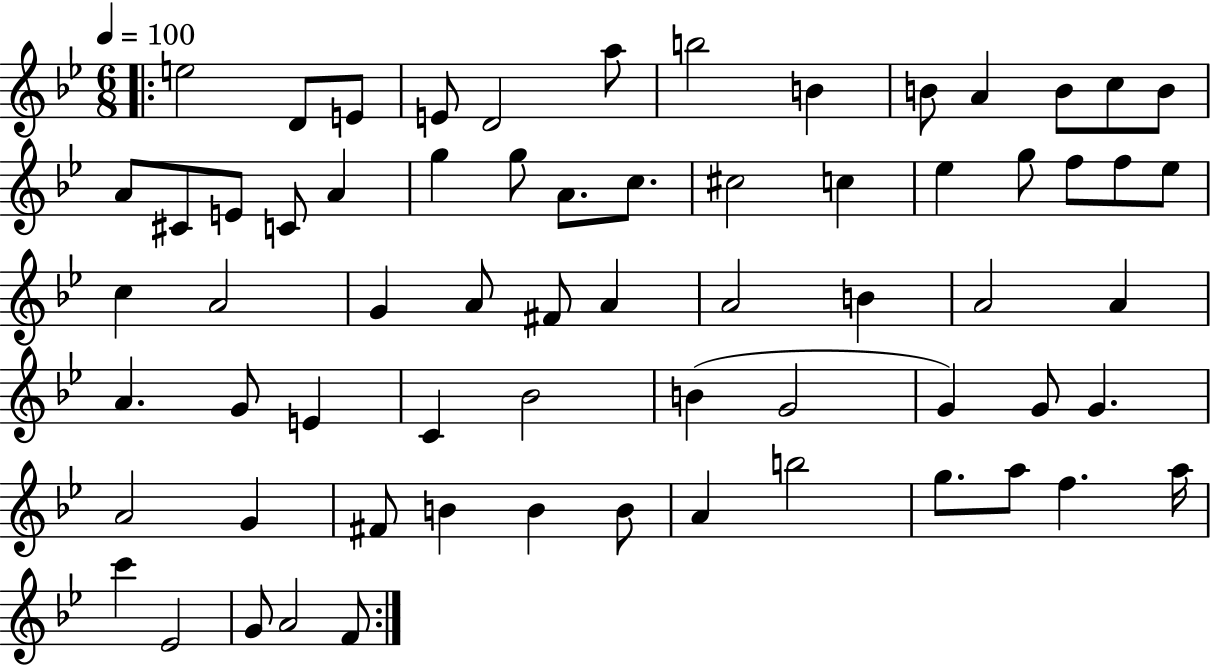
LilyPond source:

{
  \clef treble
  \numericTimeSignature
  \time 6/8
  \key bes \major
  \tempo 4 = 100
  \repeat volta 2 { \bar ".|:" e''2 d'8 e'8 | e'8 d'2 a''8 | b''2 b'4 | b'8 a'4 b'8 c''8 b'8 | \break a'8 cis'8 e'8 c'8 a'4 | g''4 g''8 a'8. c''8. | cis''2 c''4 | ees''4 g''8 f''8 f''8 ees''8 | \break c''4 a'2 | g'4 a'8 fis'8 a'4 | a'2 b'4 | a'2 a'4 | \break a'4. g'8 e'4 | c'4 bes'2 | b'4( g'2 | g'4) g'8 g'4. | \break a'2 g'4 | fis'8 b'4 b'4 b'8 | a'4 b''2 | g''8. a''8 f''4. a''16 | \break c'''4 ees'2 | g'8 a'2 f'8 | }
}